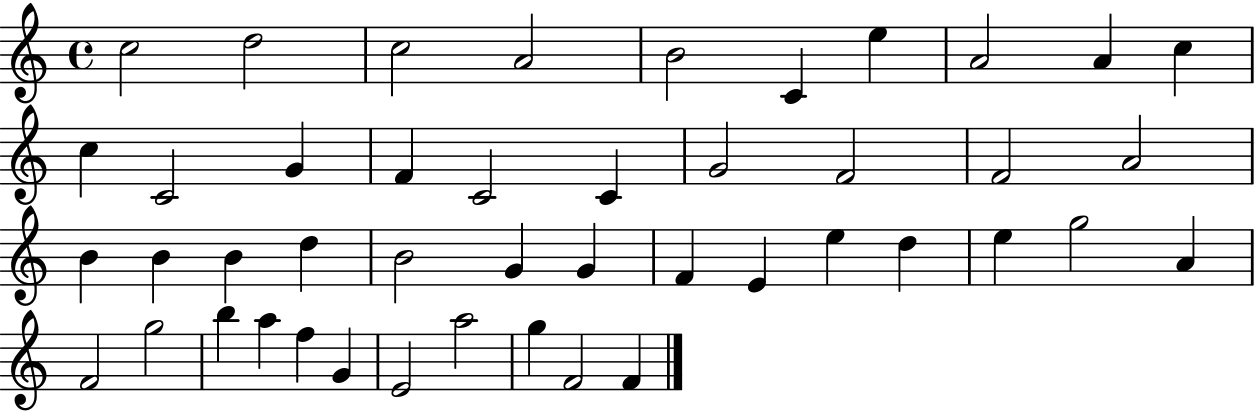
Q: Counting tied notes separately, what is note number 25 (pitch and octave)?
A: B4